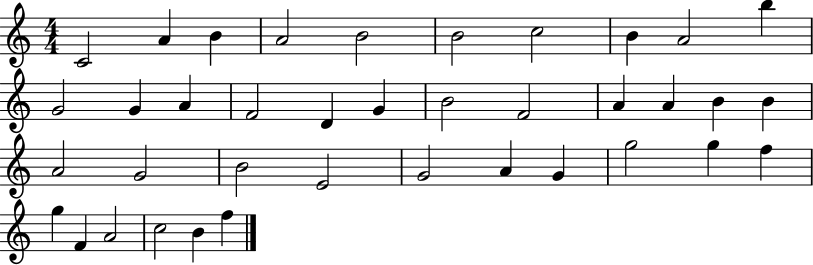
C4/h A4/q B4/q A4/h B4/h B4/h C5/h B4/q A4/h B5/q G4/h G4/q A4/q F4/h D4/q G4/q B4/h F4/h A4/q A4/q B4/q B4/q A4/h G4/h B4/h E4/h G4/h A4/q G4/q G5/h G5/q F5/q G5/q F4/q A4/h C5/h B4/q F5/q